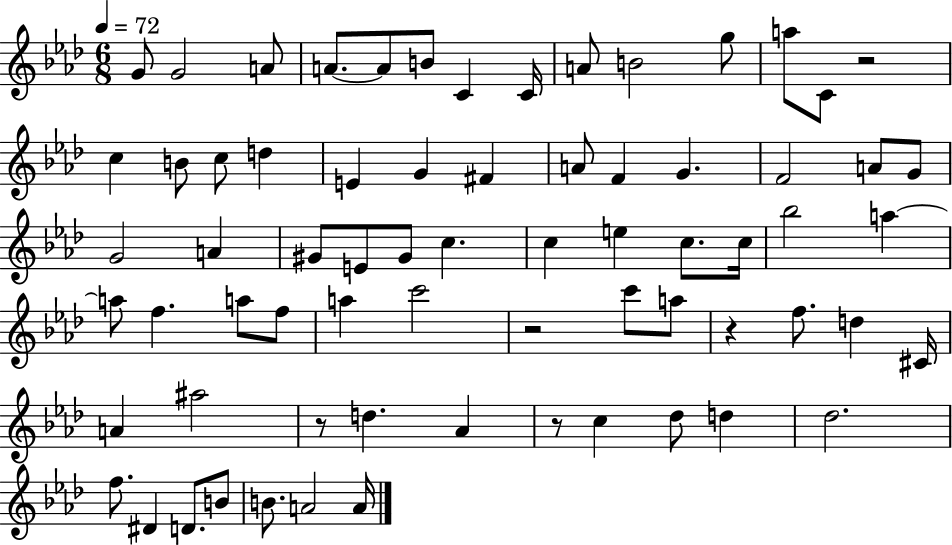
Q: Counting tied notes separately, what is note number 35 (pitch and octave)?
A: C5